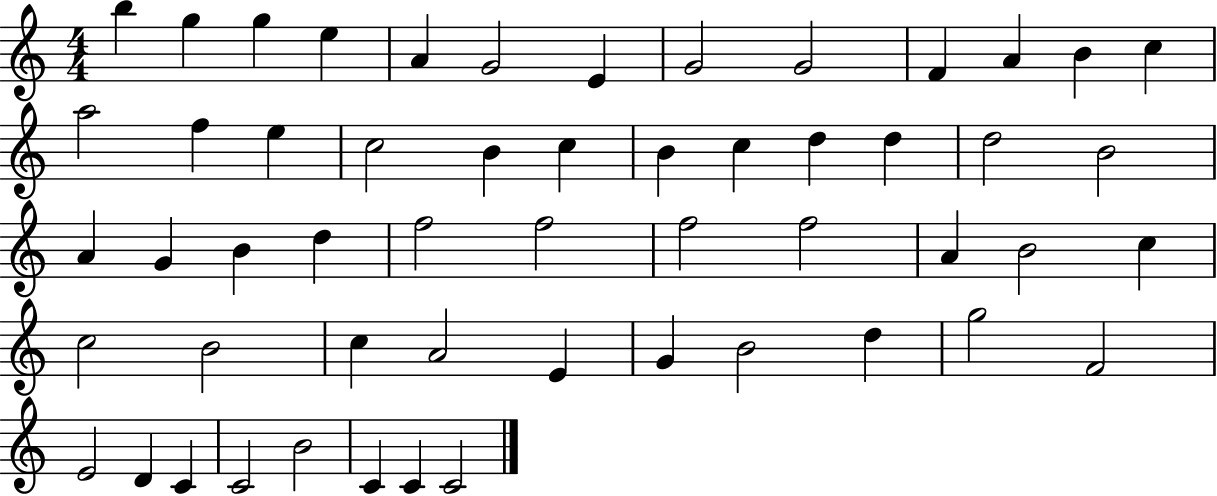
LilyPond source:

{
  \clef treble
  \numericTimeSignature
  \time 4/4
  \key c \major
  b''4 g''4 g''4 e''4 | a'4 g'2 e'4 | g'2 g'2 | f'4 a'4 b'4 c''4 | \break a''2 f''4 e''4 | c''2 b'4 c''4 | b'4 c''4 d''4 d''4 | d''2 b'2 | \break a'4 g'4 b'4 d''4 | f''2 f''2 | f''2 f''2 | a'4 b'2 c''4 | \break c''2 b'2 | c''4 a'2 e'4 | g'4 b'2 d''4 | g''2 f'2 | \break e'2 d'4 c'4 | c'2 b'2 | c'4 c'4 c'2 | \bar "|."
}